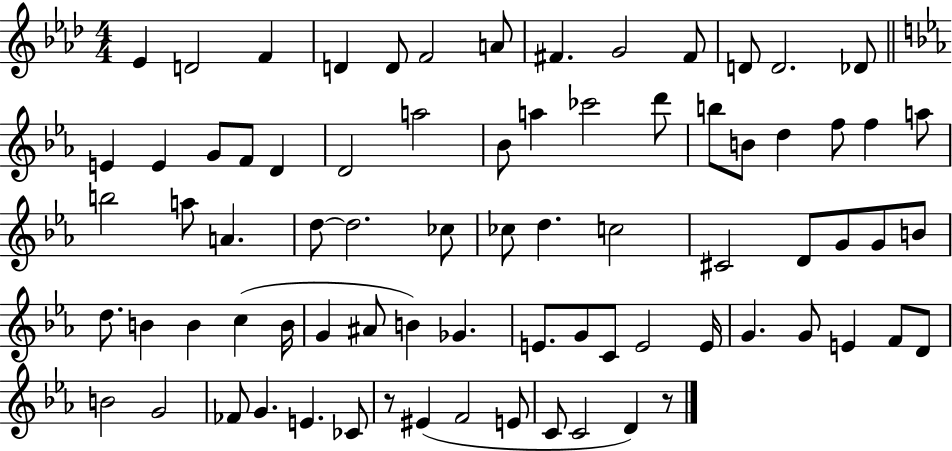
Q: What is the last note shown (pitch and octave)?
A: D4